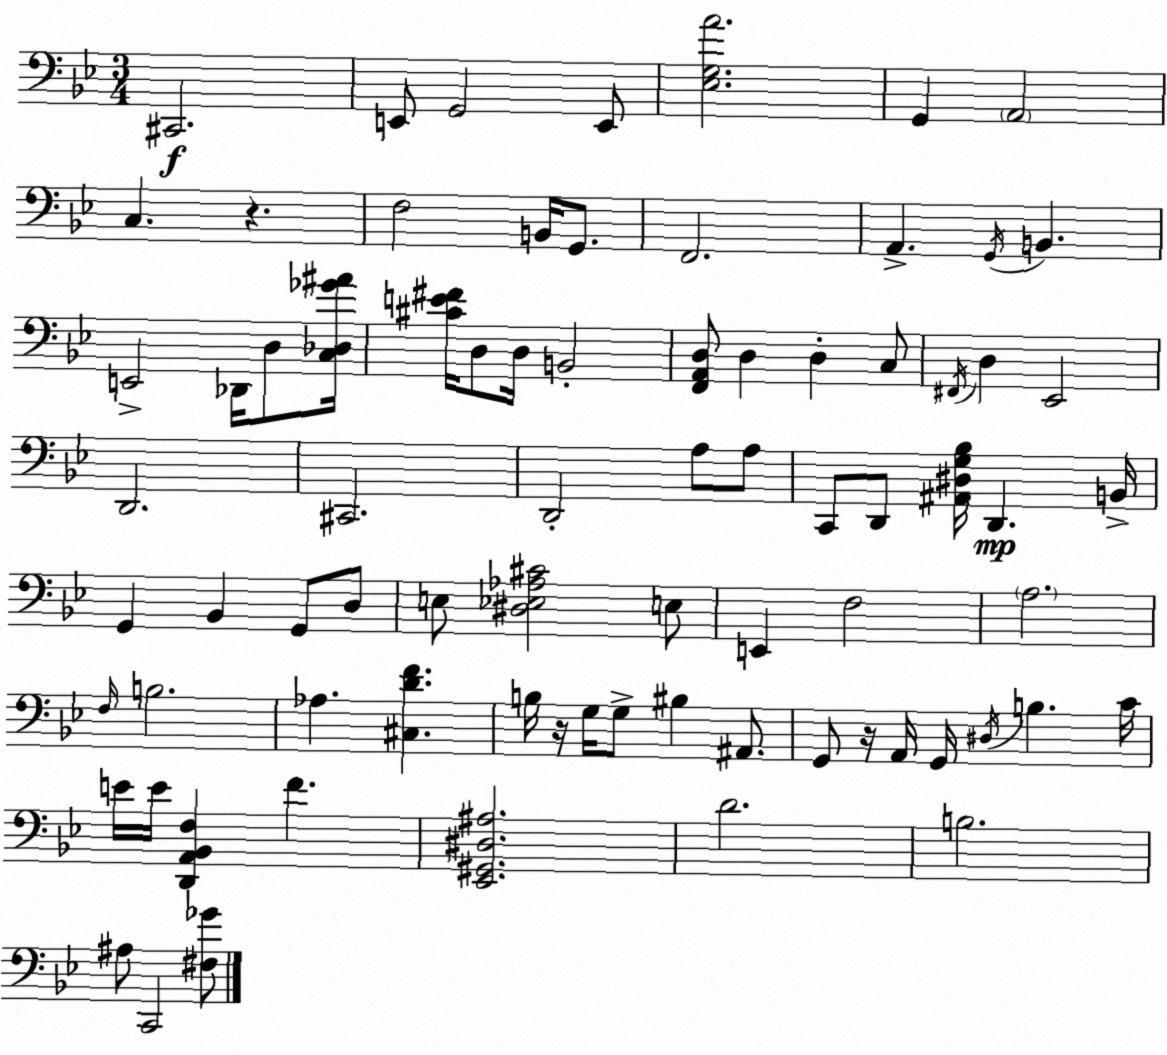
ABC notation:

X:1
T:
M:3/4
L:1/8
K:Gm clef=bass
!f!^C,,6 | =E,, G,,4 =E,, | [E,G,A]6 | G,,2 A,,4 |
C,3 z3 | F,4 =B,,/2 G,,3/2 | F,,6 | !accent!A,,3 {/G,,/2} =B,,3 |
!accent!=E,,4 _D,,/2 =D, [C,_D,_G^A]/2 | [^C=E^F]/2 D, D,/2 .=B,,4 | [F,,A,,D,] D,2 .D,2 C, | {/^F,,/2} D,2 E,,4 |
D,,6 | ^C,,6 | .D,,4 A, A, | C,, D,, [^A,,^D,G,B,]/2 !mp!=D,,3 !accent!=B,,/2 |
G,,2 B,,2 G,, D, | =E, [^D,_E,_A,^C]4 =E, | =E,,2 F,4 | A,6 |
{F,/2} =B,6 | _A,3 [^C,DF]3 | =B,/2 z/2 G,/2 !accent!G, ^B,2 ^A,,3/2 | G,, z/2 A,,/2 G,,/2 {/^D,/2} =B,3 C/2 |
=E/2 =E/2 [D,,A,,B,,F,]2 F3 | [E,,^G,,^D,^A,]6 | D6 | =B,6 |
^A, C,,4 [^F,_G] |]